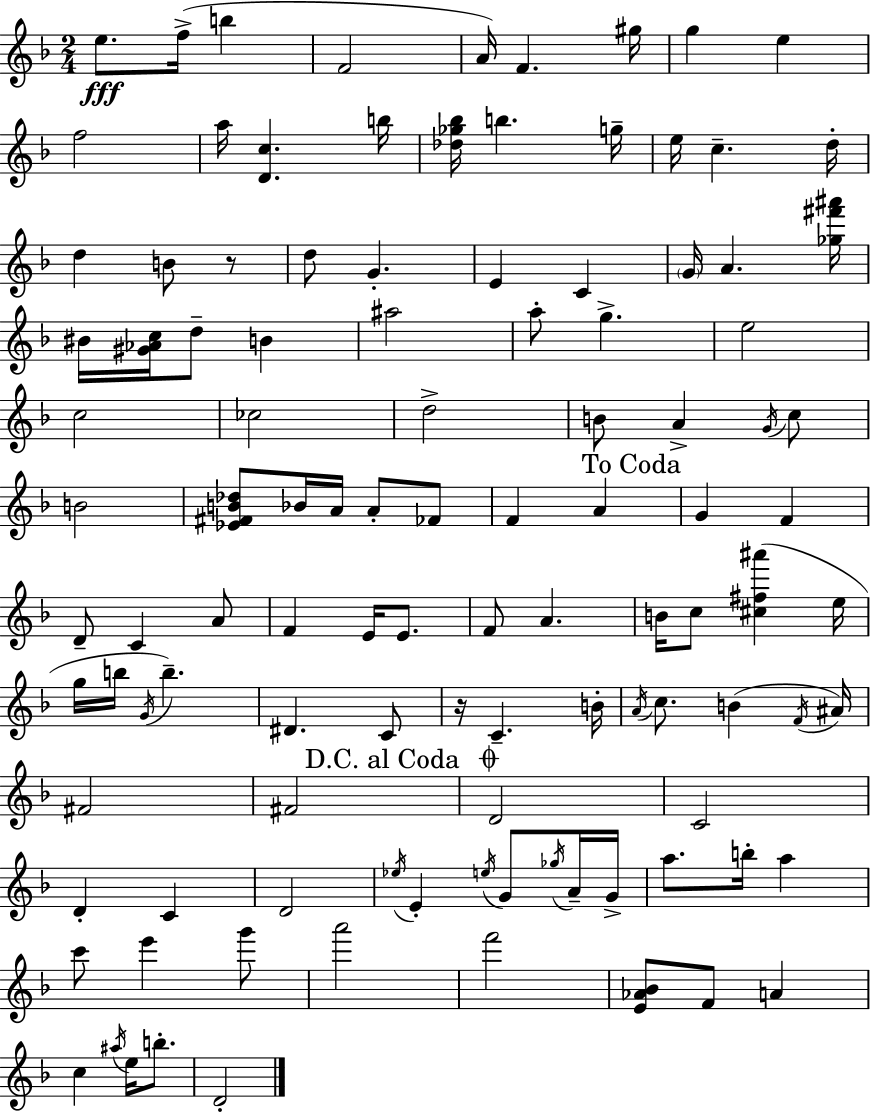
E5/e. F5/s B5/q F4/h A4/s F4/q. G#5/s G5/q E5/q F5/h A5/s [D4,C5]/q. B5/s [Db5,Gb5,Bb5]/s B5/q. G5/s E5/s C5/q. D5/s D5/q B4/e R/e D5/e G4/q. E4/q C4/q G4/s A4/q. [Gb5,F#6,A#6]/s B#4/s [G#4,Ab4,C5]/s D5/e B4/q A#5/h A5/e G5/q. E5/h C5/h Cb5/h D5/h B4/e A4/q {G4/s} C5/e B4/h [Eb4,F#4,B4,Db5]/e Bb4/s A4/s A4/e Fb4/e F4/q A4/q G4/q F4/q D4/e C4/q A4/e F4/q E4/s E4/e. F4/e A4/q. B4/s C5/e [C#5,F#5,A#6]/q E5/s G5/s B5/s {G4/s} B5/q. D#4/q. C4/e R/s C4/q. B4/s {A4/s} C5/e. B4/q {F4/s} A#4/s F#4/h F#4/h D4/h C4/h D4/q C4/q D4/h {Eb5/s} E4/q {E5/s} G4/e {Gb5/s} A4/s G4/s A5/e. B5/s A5/q C6/e E6/q G6/e A6/h F6/h [E4,Ab4,Bb4]/e F4/e A4/q C5/q {A#5/s} E5/s B5/e. D4/h